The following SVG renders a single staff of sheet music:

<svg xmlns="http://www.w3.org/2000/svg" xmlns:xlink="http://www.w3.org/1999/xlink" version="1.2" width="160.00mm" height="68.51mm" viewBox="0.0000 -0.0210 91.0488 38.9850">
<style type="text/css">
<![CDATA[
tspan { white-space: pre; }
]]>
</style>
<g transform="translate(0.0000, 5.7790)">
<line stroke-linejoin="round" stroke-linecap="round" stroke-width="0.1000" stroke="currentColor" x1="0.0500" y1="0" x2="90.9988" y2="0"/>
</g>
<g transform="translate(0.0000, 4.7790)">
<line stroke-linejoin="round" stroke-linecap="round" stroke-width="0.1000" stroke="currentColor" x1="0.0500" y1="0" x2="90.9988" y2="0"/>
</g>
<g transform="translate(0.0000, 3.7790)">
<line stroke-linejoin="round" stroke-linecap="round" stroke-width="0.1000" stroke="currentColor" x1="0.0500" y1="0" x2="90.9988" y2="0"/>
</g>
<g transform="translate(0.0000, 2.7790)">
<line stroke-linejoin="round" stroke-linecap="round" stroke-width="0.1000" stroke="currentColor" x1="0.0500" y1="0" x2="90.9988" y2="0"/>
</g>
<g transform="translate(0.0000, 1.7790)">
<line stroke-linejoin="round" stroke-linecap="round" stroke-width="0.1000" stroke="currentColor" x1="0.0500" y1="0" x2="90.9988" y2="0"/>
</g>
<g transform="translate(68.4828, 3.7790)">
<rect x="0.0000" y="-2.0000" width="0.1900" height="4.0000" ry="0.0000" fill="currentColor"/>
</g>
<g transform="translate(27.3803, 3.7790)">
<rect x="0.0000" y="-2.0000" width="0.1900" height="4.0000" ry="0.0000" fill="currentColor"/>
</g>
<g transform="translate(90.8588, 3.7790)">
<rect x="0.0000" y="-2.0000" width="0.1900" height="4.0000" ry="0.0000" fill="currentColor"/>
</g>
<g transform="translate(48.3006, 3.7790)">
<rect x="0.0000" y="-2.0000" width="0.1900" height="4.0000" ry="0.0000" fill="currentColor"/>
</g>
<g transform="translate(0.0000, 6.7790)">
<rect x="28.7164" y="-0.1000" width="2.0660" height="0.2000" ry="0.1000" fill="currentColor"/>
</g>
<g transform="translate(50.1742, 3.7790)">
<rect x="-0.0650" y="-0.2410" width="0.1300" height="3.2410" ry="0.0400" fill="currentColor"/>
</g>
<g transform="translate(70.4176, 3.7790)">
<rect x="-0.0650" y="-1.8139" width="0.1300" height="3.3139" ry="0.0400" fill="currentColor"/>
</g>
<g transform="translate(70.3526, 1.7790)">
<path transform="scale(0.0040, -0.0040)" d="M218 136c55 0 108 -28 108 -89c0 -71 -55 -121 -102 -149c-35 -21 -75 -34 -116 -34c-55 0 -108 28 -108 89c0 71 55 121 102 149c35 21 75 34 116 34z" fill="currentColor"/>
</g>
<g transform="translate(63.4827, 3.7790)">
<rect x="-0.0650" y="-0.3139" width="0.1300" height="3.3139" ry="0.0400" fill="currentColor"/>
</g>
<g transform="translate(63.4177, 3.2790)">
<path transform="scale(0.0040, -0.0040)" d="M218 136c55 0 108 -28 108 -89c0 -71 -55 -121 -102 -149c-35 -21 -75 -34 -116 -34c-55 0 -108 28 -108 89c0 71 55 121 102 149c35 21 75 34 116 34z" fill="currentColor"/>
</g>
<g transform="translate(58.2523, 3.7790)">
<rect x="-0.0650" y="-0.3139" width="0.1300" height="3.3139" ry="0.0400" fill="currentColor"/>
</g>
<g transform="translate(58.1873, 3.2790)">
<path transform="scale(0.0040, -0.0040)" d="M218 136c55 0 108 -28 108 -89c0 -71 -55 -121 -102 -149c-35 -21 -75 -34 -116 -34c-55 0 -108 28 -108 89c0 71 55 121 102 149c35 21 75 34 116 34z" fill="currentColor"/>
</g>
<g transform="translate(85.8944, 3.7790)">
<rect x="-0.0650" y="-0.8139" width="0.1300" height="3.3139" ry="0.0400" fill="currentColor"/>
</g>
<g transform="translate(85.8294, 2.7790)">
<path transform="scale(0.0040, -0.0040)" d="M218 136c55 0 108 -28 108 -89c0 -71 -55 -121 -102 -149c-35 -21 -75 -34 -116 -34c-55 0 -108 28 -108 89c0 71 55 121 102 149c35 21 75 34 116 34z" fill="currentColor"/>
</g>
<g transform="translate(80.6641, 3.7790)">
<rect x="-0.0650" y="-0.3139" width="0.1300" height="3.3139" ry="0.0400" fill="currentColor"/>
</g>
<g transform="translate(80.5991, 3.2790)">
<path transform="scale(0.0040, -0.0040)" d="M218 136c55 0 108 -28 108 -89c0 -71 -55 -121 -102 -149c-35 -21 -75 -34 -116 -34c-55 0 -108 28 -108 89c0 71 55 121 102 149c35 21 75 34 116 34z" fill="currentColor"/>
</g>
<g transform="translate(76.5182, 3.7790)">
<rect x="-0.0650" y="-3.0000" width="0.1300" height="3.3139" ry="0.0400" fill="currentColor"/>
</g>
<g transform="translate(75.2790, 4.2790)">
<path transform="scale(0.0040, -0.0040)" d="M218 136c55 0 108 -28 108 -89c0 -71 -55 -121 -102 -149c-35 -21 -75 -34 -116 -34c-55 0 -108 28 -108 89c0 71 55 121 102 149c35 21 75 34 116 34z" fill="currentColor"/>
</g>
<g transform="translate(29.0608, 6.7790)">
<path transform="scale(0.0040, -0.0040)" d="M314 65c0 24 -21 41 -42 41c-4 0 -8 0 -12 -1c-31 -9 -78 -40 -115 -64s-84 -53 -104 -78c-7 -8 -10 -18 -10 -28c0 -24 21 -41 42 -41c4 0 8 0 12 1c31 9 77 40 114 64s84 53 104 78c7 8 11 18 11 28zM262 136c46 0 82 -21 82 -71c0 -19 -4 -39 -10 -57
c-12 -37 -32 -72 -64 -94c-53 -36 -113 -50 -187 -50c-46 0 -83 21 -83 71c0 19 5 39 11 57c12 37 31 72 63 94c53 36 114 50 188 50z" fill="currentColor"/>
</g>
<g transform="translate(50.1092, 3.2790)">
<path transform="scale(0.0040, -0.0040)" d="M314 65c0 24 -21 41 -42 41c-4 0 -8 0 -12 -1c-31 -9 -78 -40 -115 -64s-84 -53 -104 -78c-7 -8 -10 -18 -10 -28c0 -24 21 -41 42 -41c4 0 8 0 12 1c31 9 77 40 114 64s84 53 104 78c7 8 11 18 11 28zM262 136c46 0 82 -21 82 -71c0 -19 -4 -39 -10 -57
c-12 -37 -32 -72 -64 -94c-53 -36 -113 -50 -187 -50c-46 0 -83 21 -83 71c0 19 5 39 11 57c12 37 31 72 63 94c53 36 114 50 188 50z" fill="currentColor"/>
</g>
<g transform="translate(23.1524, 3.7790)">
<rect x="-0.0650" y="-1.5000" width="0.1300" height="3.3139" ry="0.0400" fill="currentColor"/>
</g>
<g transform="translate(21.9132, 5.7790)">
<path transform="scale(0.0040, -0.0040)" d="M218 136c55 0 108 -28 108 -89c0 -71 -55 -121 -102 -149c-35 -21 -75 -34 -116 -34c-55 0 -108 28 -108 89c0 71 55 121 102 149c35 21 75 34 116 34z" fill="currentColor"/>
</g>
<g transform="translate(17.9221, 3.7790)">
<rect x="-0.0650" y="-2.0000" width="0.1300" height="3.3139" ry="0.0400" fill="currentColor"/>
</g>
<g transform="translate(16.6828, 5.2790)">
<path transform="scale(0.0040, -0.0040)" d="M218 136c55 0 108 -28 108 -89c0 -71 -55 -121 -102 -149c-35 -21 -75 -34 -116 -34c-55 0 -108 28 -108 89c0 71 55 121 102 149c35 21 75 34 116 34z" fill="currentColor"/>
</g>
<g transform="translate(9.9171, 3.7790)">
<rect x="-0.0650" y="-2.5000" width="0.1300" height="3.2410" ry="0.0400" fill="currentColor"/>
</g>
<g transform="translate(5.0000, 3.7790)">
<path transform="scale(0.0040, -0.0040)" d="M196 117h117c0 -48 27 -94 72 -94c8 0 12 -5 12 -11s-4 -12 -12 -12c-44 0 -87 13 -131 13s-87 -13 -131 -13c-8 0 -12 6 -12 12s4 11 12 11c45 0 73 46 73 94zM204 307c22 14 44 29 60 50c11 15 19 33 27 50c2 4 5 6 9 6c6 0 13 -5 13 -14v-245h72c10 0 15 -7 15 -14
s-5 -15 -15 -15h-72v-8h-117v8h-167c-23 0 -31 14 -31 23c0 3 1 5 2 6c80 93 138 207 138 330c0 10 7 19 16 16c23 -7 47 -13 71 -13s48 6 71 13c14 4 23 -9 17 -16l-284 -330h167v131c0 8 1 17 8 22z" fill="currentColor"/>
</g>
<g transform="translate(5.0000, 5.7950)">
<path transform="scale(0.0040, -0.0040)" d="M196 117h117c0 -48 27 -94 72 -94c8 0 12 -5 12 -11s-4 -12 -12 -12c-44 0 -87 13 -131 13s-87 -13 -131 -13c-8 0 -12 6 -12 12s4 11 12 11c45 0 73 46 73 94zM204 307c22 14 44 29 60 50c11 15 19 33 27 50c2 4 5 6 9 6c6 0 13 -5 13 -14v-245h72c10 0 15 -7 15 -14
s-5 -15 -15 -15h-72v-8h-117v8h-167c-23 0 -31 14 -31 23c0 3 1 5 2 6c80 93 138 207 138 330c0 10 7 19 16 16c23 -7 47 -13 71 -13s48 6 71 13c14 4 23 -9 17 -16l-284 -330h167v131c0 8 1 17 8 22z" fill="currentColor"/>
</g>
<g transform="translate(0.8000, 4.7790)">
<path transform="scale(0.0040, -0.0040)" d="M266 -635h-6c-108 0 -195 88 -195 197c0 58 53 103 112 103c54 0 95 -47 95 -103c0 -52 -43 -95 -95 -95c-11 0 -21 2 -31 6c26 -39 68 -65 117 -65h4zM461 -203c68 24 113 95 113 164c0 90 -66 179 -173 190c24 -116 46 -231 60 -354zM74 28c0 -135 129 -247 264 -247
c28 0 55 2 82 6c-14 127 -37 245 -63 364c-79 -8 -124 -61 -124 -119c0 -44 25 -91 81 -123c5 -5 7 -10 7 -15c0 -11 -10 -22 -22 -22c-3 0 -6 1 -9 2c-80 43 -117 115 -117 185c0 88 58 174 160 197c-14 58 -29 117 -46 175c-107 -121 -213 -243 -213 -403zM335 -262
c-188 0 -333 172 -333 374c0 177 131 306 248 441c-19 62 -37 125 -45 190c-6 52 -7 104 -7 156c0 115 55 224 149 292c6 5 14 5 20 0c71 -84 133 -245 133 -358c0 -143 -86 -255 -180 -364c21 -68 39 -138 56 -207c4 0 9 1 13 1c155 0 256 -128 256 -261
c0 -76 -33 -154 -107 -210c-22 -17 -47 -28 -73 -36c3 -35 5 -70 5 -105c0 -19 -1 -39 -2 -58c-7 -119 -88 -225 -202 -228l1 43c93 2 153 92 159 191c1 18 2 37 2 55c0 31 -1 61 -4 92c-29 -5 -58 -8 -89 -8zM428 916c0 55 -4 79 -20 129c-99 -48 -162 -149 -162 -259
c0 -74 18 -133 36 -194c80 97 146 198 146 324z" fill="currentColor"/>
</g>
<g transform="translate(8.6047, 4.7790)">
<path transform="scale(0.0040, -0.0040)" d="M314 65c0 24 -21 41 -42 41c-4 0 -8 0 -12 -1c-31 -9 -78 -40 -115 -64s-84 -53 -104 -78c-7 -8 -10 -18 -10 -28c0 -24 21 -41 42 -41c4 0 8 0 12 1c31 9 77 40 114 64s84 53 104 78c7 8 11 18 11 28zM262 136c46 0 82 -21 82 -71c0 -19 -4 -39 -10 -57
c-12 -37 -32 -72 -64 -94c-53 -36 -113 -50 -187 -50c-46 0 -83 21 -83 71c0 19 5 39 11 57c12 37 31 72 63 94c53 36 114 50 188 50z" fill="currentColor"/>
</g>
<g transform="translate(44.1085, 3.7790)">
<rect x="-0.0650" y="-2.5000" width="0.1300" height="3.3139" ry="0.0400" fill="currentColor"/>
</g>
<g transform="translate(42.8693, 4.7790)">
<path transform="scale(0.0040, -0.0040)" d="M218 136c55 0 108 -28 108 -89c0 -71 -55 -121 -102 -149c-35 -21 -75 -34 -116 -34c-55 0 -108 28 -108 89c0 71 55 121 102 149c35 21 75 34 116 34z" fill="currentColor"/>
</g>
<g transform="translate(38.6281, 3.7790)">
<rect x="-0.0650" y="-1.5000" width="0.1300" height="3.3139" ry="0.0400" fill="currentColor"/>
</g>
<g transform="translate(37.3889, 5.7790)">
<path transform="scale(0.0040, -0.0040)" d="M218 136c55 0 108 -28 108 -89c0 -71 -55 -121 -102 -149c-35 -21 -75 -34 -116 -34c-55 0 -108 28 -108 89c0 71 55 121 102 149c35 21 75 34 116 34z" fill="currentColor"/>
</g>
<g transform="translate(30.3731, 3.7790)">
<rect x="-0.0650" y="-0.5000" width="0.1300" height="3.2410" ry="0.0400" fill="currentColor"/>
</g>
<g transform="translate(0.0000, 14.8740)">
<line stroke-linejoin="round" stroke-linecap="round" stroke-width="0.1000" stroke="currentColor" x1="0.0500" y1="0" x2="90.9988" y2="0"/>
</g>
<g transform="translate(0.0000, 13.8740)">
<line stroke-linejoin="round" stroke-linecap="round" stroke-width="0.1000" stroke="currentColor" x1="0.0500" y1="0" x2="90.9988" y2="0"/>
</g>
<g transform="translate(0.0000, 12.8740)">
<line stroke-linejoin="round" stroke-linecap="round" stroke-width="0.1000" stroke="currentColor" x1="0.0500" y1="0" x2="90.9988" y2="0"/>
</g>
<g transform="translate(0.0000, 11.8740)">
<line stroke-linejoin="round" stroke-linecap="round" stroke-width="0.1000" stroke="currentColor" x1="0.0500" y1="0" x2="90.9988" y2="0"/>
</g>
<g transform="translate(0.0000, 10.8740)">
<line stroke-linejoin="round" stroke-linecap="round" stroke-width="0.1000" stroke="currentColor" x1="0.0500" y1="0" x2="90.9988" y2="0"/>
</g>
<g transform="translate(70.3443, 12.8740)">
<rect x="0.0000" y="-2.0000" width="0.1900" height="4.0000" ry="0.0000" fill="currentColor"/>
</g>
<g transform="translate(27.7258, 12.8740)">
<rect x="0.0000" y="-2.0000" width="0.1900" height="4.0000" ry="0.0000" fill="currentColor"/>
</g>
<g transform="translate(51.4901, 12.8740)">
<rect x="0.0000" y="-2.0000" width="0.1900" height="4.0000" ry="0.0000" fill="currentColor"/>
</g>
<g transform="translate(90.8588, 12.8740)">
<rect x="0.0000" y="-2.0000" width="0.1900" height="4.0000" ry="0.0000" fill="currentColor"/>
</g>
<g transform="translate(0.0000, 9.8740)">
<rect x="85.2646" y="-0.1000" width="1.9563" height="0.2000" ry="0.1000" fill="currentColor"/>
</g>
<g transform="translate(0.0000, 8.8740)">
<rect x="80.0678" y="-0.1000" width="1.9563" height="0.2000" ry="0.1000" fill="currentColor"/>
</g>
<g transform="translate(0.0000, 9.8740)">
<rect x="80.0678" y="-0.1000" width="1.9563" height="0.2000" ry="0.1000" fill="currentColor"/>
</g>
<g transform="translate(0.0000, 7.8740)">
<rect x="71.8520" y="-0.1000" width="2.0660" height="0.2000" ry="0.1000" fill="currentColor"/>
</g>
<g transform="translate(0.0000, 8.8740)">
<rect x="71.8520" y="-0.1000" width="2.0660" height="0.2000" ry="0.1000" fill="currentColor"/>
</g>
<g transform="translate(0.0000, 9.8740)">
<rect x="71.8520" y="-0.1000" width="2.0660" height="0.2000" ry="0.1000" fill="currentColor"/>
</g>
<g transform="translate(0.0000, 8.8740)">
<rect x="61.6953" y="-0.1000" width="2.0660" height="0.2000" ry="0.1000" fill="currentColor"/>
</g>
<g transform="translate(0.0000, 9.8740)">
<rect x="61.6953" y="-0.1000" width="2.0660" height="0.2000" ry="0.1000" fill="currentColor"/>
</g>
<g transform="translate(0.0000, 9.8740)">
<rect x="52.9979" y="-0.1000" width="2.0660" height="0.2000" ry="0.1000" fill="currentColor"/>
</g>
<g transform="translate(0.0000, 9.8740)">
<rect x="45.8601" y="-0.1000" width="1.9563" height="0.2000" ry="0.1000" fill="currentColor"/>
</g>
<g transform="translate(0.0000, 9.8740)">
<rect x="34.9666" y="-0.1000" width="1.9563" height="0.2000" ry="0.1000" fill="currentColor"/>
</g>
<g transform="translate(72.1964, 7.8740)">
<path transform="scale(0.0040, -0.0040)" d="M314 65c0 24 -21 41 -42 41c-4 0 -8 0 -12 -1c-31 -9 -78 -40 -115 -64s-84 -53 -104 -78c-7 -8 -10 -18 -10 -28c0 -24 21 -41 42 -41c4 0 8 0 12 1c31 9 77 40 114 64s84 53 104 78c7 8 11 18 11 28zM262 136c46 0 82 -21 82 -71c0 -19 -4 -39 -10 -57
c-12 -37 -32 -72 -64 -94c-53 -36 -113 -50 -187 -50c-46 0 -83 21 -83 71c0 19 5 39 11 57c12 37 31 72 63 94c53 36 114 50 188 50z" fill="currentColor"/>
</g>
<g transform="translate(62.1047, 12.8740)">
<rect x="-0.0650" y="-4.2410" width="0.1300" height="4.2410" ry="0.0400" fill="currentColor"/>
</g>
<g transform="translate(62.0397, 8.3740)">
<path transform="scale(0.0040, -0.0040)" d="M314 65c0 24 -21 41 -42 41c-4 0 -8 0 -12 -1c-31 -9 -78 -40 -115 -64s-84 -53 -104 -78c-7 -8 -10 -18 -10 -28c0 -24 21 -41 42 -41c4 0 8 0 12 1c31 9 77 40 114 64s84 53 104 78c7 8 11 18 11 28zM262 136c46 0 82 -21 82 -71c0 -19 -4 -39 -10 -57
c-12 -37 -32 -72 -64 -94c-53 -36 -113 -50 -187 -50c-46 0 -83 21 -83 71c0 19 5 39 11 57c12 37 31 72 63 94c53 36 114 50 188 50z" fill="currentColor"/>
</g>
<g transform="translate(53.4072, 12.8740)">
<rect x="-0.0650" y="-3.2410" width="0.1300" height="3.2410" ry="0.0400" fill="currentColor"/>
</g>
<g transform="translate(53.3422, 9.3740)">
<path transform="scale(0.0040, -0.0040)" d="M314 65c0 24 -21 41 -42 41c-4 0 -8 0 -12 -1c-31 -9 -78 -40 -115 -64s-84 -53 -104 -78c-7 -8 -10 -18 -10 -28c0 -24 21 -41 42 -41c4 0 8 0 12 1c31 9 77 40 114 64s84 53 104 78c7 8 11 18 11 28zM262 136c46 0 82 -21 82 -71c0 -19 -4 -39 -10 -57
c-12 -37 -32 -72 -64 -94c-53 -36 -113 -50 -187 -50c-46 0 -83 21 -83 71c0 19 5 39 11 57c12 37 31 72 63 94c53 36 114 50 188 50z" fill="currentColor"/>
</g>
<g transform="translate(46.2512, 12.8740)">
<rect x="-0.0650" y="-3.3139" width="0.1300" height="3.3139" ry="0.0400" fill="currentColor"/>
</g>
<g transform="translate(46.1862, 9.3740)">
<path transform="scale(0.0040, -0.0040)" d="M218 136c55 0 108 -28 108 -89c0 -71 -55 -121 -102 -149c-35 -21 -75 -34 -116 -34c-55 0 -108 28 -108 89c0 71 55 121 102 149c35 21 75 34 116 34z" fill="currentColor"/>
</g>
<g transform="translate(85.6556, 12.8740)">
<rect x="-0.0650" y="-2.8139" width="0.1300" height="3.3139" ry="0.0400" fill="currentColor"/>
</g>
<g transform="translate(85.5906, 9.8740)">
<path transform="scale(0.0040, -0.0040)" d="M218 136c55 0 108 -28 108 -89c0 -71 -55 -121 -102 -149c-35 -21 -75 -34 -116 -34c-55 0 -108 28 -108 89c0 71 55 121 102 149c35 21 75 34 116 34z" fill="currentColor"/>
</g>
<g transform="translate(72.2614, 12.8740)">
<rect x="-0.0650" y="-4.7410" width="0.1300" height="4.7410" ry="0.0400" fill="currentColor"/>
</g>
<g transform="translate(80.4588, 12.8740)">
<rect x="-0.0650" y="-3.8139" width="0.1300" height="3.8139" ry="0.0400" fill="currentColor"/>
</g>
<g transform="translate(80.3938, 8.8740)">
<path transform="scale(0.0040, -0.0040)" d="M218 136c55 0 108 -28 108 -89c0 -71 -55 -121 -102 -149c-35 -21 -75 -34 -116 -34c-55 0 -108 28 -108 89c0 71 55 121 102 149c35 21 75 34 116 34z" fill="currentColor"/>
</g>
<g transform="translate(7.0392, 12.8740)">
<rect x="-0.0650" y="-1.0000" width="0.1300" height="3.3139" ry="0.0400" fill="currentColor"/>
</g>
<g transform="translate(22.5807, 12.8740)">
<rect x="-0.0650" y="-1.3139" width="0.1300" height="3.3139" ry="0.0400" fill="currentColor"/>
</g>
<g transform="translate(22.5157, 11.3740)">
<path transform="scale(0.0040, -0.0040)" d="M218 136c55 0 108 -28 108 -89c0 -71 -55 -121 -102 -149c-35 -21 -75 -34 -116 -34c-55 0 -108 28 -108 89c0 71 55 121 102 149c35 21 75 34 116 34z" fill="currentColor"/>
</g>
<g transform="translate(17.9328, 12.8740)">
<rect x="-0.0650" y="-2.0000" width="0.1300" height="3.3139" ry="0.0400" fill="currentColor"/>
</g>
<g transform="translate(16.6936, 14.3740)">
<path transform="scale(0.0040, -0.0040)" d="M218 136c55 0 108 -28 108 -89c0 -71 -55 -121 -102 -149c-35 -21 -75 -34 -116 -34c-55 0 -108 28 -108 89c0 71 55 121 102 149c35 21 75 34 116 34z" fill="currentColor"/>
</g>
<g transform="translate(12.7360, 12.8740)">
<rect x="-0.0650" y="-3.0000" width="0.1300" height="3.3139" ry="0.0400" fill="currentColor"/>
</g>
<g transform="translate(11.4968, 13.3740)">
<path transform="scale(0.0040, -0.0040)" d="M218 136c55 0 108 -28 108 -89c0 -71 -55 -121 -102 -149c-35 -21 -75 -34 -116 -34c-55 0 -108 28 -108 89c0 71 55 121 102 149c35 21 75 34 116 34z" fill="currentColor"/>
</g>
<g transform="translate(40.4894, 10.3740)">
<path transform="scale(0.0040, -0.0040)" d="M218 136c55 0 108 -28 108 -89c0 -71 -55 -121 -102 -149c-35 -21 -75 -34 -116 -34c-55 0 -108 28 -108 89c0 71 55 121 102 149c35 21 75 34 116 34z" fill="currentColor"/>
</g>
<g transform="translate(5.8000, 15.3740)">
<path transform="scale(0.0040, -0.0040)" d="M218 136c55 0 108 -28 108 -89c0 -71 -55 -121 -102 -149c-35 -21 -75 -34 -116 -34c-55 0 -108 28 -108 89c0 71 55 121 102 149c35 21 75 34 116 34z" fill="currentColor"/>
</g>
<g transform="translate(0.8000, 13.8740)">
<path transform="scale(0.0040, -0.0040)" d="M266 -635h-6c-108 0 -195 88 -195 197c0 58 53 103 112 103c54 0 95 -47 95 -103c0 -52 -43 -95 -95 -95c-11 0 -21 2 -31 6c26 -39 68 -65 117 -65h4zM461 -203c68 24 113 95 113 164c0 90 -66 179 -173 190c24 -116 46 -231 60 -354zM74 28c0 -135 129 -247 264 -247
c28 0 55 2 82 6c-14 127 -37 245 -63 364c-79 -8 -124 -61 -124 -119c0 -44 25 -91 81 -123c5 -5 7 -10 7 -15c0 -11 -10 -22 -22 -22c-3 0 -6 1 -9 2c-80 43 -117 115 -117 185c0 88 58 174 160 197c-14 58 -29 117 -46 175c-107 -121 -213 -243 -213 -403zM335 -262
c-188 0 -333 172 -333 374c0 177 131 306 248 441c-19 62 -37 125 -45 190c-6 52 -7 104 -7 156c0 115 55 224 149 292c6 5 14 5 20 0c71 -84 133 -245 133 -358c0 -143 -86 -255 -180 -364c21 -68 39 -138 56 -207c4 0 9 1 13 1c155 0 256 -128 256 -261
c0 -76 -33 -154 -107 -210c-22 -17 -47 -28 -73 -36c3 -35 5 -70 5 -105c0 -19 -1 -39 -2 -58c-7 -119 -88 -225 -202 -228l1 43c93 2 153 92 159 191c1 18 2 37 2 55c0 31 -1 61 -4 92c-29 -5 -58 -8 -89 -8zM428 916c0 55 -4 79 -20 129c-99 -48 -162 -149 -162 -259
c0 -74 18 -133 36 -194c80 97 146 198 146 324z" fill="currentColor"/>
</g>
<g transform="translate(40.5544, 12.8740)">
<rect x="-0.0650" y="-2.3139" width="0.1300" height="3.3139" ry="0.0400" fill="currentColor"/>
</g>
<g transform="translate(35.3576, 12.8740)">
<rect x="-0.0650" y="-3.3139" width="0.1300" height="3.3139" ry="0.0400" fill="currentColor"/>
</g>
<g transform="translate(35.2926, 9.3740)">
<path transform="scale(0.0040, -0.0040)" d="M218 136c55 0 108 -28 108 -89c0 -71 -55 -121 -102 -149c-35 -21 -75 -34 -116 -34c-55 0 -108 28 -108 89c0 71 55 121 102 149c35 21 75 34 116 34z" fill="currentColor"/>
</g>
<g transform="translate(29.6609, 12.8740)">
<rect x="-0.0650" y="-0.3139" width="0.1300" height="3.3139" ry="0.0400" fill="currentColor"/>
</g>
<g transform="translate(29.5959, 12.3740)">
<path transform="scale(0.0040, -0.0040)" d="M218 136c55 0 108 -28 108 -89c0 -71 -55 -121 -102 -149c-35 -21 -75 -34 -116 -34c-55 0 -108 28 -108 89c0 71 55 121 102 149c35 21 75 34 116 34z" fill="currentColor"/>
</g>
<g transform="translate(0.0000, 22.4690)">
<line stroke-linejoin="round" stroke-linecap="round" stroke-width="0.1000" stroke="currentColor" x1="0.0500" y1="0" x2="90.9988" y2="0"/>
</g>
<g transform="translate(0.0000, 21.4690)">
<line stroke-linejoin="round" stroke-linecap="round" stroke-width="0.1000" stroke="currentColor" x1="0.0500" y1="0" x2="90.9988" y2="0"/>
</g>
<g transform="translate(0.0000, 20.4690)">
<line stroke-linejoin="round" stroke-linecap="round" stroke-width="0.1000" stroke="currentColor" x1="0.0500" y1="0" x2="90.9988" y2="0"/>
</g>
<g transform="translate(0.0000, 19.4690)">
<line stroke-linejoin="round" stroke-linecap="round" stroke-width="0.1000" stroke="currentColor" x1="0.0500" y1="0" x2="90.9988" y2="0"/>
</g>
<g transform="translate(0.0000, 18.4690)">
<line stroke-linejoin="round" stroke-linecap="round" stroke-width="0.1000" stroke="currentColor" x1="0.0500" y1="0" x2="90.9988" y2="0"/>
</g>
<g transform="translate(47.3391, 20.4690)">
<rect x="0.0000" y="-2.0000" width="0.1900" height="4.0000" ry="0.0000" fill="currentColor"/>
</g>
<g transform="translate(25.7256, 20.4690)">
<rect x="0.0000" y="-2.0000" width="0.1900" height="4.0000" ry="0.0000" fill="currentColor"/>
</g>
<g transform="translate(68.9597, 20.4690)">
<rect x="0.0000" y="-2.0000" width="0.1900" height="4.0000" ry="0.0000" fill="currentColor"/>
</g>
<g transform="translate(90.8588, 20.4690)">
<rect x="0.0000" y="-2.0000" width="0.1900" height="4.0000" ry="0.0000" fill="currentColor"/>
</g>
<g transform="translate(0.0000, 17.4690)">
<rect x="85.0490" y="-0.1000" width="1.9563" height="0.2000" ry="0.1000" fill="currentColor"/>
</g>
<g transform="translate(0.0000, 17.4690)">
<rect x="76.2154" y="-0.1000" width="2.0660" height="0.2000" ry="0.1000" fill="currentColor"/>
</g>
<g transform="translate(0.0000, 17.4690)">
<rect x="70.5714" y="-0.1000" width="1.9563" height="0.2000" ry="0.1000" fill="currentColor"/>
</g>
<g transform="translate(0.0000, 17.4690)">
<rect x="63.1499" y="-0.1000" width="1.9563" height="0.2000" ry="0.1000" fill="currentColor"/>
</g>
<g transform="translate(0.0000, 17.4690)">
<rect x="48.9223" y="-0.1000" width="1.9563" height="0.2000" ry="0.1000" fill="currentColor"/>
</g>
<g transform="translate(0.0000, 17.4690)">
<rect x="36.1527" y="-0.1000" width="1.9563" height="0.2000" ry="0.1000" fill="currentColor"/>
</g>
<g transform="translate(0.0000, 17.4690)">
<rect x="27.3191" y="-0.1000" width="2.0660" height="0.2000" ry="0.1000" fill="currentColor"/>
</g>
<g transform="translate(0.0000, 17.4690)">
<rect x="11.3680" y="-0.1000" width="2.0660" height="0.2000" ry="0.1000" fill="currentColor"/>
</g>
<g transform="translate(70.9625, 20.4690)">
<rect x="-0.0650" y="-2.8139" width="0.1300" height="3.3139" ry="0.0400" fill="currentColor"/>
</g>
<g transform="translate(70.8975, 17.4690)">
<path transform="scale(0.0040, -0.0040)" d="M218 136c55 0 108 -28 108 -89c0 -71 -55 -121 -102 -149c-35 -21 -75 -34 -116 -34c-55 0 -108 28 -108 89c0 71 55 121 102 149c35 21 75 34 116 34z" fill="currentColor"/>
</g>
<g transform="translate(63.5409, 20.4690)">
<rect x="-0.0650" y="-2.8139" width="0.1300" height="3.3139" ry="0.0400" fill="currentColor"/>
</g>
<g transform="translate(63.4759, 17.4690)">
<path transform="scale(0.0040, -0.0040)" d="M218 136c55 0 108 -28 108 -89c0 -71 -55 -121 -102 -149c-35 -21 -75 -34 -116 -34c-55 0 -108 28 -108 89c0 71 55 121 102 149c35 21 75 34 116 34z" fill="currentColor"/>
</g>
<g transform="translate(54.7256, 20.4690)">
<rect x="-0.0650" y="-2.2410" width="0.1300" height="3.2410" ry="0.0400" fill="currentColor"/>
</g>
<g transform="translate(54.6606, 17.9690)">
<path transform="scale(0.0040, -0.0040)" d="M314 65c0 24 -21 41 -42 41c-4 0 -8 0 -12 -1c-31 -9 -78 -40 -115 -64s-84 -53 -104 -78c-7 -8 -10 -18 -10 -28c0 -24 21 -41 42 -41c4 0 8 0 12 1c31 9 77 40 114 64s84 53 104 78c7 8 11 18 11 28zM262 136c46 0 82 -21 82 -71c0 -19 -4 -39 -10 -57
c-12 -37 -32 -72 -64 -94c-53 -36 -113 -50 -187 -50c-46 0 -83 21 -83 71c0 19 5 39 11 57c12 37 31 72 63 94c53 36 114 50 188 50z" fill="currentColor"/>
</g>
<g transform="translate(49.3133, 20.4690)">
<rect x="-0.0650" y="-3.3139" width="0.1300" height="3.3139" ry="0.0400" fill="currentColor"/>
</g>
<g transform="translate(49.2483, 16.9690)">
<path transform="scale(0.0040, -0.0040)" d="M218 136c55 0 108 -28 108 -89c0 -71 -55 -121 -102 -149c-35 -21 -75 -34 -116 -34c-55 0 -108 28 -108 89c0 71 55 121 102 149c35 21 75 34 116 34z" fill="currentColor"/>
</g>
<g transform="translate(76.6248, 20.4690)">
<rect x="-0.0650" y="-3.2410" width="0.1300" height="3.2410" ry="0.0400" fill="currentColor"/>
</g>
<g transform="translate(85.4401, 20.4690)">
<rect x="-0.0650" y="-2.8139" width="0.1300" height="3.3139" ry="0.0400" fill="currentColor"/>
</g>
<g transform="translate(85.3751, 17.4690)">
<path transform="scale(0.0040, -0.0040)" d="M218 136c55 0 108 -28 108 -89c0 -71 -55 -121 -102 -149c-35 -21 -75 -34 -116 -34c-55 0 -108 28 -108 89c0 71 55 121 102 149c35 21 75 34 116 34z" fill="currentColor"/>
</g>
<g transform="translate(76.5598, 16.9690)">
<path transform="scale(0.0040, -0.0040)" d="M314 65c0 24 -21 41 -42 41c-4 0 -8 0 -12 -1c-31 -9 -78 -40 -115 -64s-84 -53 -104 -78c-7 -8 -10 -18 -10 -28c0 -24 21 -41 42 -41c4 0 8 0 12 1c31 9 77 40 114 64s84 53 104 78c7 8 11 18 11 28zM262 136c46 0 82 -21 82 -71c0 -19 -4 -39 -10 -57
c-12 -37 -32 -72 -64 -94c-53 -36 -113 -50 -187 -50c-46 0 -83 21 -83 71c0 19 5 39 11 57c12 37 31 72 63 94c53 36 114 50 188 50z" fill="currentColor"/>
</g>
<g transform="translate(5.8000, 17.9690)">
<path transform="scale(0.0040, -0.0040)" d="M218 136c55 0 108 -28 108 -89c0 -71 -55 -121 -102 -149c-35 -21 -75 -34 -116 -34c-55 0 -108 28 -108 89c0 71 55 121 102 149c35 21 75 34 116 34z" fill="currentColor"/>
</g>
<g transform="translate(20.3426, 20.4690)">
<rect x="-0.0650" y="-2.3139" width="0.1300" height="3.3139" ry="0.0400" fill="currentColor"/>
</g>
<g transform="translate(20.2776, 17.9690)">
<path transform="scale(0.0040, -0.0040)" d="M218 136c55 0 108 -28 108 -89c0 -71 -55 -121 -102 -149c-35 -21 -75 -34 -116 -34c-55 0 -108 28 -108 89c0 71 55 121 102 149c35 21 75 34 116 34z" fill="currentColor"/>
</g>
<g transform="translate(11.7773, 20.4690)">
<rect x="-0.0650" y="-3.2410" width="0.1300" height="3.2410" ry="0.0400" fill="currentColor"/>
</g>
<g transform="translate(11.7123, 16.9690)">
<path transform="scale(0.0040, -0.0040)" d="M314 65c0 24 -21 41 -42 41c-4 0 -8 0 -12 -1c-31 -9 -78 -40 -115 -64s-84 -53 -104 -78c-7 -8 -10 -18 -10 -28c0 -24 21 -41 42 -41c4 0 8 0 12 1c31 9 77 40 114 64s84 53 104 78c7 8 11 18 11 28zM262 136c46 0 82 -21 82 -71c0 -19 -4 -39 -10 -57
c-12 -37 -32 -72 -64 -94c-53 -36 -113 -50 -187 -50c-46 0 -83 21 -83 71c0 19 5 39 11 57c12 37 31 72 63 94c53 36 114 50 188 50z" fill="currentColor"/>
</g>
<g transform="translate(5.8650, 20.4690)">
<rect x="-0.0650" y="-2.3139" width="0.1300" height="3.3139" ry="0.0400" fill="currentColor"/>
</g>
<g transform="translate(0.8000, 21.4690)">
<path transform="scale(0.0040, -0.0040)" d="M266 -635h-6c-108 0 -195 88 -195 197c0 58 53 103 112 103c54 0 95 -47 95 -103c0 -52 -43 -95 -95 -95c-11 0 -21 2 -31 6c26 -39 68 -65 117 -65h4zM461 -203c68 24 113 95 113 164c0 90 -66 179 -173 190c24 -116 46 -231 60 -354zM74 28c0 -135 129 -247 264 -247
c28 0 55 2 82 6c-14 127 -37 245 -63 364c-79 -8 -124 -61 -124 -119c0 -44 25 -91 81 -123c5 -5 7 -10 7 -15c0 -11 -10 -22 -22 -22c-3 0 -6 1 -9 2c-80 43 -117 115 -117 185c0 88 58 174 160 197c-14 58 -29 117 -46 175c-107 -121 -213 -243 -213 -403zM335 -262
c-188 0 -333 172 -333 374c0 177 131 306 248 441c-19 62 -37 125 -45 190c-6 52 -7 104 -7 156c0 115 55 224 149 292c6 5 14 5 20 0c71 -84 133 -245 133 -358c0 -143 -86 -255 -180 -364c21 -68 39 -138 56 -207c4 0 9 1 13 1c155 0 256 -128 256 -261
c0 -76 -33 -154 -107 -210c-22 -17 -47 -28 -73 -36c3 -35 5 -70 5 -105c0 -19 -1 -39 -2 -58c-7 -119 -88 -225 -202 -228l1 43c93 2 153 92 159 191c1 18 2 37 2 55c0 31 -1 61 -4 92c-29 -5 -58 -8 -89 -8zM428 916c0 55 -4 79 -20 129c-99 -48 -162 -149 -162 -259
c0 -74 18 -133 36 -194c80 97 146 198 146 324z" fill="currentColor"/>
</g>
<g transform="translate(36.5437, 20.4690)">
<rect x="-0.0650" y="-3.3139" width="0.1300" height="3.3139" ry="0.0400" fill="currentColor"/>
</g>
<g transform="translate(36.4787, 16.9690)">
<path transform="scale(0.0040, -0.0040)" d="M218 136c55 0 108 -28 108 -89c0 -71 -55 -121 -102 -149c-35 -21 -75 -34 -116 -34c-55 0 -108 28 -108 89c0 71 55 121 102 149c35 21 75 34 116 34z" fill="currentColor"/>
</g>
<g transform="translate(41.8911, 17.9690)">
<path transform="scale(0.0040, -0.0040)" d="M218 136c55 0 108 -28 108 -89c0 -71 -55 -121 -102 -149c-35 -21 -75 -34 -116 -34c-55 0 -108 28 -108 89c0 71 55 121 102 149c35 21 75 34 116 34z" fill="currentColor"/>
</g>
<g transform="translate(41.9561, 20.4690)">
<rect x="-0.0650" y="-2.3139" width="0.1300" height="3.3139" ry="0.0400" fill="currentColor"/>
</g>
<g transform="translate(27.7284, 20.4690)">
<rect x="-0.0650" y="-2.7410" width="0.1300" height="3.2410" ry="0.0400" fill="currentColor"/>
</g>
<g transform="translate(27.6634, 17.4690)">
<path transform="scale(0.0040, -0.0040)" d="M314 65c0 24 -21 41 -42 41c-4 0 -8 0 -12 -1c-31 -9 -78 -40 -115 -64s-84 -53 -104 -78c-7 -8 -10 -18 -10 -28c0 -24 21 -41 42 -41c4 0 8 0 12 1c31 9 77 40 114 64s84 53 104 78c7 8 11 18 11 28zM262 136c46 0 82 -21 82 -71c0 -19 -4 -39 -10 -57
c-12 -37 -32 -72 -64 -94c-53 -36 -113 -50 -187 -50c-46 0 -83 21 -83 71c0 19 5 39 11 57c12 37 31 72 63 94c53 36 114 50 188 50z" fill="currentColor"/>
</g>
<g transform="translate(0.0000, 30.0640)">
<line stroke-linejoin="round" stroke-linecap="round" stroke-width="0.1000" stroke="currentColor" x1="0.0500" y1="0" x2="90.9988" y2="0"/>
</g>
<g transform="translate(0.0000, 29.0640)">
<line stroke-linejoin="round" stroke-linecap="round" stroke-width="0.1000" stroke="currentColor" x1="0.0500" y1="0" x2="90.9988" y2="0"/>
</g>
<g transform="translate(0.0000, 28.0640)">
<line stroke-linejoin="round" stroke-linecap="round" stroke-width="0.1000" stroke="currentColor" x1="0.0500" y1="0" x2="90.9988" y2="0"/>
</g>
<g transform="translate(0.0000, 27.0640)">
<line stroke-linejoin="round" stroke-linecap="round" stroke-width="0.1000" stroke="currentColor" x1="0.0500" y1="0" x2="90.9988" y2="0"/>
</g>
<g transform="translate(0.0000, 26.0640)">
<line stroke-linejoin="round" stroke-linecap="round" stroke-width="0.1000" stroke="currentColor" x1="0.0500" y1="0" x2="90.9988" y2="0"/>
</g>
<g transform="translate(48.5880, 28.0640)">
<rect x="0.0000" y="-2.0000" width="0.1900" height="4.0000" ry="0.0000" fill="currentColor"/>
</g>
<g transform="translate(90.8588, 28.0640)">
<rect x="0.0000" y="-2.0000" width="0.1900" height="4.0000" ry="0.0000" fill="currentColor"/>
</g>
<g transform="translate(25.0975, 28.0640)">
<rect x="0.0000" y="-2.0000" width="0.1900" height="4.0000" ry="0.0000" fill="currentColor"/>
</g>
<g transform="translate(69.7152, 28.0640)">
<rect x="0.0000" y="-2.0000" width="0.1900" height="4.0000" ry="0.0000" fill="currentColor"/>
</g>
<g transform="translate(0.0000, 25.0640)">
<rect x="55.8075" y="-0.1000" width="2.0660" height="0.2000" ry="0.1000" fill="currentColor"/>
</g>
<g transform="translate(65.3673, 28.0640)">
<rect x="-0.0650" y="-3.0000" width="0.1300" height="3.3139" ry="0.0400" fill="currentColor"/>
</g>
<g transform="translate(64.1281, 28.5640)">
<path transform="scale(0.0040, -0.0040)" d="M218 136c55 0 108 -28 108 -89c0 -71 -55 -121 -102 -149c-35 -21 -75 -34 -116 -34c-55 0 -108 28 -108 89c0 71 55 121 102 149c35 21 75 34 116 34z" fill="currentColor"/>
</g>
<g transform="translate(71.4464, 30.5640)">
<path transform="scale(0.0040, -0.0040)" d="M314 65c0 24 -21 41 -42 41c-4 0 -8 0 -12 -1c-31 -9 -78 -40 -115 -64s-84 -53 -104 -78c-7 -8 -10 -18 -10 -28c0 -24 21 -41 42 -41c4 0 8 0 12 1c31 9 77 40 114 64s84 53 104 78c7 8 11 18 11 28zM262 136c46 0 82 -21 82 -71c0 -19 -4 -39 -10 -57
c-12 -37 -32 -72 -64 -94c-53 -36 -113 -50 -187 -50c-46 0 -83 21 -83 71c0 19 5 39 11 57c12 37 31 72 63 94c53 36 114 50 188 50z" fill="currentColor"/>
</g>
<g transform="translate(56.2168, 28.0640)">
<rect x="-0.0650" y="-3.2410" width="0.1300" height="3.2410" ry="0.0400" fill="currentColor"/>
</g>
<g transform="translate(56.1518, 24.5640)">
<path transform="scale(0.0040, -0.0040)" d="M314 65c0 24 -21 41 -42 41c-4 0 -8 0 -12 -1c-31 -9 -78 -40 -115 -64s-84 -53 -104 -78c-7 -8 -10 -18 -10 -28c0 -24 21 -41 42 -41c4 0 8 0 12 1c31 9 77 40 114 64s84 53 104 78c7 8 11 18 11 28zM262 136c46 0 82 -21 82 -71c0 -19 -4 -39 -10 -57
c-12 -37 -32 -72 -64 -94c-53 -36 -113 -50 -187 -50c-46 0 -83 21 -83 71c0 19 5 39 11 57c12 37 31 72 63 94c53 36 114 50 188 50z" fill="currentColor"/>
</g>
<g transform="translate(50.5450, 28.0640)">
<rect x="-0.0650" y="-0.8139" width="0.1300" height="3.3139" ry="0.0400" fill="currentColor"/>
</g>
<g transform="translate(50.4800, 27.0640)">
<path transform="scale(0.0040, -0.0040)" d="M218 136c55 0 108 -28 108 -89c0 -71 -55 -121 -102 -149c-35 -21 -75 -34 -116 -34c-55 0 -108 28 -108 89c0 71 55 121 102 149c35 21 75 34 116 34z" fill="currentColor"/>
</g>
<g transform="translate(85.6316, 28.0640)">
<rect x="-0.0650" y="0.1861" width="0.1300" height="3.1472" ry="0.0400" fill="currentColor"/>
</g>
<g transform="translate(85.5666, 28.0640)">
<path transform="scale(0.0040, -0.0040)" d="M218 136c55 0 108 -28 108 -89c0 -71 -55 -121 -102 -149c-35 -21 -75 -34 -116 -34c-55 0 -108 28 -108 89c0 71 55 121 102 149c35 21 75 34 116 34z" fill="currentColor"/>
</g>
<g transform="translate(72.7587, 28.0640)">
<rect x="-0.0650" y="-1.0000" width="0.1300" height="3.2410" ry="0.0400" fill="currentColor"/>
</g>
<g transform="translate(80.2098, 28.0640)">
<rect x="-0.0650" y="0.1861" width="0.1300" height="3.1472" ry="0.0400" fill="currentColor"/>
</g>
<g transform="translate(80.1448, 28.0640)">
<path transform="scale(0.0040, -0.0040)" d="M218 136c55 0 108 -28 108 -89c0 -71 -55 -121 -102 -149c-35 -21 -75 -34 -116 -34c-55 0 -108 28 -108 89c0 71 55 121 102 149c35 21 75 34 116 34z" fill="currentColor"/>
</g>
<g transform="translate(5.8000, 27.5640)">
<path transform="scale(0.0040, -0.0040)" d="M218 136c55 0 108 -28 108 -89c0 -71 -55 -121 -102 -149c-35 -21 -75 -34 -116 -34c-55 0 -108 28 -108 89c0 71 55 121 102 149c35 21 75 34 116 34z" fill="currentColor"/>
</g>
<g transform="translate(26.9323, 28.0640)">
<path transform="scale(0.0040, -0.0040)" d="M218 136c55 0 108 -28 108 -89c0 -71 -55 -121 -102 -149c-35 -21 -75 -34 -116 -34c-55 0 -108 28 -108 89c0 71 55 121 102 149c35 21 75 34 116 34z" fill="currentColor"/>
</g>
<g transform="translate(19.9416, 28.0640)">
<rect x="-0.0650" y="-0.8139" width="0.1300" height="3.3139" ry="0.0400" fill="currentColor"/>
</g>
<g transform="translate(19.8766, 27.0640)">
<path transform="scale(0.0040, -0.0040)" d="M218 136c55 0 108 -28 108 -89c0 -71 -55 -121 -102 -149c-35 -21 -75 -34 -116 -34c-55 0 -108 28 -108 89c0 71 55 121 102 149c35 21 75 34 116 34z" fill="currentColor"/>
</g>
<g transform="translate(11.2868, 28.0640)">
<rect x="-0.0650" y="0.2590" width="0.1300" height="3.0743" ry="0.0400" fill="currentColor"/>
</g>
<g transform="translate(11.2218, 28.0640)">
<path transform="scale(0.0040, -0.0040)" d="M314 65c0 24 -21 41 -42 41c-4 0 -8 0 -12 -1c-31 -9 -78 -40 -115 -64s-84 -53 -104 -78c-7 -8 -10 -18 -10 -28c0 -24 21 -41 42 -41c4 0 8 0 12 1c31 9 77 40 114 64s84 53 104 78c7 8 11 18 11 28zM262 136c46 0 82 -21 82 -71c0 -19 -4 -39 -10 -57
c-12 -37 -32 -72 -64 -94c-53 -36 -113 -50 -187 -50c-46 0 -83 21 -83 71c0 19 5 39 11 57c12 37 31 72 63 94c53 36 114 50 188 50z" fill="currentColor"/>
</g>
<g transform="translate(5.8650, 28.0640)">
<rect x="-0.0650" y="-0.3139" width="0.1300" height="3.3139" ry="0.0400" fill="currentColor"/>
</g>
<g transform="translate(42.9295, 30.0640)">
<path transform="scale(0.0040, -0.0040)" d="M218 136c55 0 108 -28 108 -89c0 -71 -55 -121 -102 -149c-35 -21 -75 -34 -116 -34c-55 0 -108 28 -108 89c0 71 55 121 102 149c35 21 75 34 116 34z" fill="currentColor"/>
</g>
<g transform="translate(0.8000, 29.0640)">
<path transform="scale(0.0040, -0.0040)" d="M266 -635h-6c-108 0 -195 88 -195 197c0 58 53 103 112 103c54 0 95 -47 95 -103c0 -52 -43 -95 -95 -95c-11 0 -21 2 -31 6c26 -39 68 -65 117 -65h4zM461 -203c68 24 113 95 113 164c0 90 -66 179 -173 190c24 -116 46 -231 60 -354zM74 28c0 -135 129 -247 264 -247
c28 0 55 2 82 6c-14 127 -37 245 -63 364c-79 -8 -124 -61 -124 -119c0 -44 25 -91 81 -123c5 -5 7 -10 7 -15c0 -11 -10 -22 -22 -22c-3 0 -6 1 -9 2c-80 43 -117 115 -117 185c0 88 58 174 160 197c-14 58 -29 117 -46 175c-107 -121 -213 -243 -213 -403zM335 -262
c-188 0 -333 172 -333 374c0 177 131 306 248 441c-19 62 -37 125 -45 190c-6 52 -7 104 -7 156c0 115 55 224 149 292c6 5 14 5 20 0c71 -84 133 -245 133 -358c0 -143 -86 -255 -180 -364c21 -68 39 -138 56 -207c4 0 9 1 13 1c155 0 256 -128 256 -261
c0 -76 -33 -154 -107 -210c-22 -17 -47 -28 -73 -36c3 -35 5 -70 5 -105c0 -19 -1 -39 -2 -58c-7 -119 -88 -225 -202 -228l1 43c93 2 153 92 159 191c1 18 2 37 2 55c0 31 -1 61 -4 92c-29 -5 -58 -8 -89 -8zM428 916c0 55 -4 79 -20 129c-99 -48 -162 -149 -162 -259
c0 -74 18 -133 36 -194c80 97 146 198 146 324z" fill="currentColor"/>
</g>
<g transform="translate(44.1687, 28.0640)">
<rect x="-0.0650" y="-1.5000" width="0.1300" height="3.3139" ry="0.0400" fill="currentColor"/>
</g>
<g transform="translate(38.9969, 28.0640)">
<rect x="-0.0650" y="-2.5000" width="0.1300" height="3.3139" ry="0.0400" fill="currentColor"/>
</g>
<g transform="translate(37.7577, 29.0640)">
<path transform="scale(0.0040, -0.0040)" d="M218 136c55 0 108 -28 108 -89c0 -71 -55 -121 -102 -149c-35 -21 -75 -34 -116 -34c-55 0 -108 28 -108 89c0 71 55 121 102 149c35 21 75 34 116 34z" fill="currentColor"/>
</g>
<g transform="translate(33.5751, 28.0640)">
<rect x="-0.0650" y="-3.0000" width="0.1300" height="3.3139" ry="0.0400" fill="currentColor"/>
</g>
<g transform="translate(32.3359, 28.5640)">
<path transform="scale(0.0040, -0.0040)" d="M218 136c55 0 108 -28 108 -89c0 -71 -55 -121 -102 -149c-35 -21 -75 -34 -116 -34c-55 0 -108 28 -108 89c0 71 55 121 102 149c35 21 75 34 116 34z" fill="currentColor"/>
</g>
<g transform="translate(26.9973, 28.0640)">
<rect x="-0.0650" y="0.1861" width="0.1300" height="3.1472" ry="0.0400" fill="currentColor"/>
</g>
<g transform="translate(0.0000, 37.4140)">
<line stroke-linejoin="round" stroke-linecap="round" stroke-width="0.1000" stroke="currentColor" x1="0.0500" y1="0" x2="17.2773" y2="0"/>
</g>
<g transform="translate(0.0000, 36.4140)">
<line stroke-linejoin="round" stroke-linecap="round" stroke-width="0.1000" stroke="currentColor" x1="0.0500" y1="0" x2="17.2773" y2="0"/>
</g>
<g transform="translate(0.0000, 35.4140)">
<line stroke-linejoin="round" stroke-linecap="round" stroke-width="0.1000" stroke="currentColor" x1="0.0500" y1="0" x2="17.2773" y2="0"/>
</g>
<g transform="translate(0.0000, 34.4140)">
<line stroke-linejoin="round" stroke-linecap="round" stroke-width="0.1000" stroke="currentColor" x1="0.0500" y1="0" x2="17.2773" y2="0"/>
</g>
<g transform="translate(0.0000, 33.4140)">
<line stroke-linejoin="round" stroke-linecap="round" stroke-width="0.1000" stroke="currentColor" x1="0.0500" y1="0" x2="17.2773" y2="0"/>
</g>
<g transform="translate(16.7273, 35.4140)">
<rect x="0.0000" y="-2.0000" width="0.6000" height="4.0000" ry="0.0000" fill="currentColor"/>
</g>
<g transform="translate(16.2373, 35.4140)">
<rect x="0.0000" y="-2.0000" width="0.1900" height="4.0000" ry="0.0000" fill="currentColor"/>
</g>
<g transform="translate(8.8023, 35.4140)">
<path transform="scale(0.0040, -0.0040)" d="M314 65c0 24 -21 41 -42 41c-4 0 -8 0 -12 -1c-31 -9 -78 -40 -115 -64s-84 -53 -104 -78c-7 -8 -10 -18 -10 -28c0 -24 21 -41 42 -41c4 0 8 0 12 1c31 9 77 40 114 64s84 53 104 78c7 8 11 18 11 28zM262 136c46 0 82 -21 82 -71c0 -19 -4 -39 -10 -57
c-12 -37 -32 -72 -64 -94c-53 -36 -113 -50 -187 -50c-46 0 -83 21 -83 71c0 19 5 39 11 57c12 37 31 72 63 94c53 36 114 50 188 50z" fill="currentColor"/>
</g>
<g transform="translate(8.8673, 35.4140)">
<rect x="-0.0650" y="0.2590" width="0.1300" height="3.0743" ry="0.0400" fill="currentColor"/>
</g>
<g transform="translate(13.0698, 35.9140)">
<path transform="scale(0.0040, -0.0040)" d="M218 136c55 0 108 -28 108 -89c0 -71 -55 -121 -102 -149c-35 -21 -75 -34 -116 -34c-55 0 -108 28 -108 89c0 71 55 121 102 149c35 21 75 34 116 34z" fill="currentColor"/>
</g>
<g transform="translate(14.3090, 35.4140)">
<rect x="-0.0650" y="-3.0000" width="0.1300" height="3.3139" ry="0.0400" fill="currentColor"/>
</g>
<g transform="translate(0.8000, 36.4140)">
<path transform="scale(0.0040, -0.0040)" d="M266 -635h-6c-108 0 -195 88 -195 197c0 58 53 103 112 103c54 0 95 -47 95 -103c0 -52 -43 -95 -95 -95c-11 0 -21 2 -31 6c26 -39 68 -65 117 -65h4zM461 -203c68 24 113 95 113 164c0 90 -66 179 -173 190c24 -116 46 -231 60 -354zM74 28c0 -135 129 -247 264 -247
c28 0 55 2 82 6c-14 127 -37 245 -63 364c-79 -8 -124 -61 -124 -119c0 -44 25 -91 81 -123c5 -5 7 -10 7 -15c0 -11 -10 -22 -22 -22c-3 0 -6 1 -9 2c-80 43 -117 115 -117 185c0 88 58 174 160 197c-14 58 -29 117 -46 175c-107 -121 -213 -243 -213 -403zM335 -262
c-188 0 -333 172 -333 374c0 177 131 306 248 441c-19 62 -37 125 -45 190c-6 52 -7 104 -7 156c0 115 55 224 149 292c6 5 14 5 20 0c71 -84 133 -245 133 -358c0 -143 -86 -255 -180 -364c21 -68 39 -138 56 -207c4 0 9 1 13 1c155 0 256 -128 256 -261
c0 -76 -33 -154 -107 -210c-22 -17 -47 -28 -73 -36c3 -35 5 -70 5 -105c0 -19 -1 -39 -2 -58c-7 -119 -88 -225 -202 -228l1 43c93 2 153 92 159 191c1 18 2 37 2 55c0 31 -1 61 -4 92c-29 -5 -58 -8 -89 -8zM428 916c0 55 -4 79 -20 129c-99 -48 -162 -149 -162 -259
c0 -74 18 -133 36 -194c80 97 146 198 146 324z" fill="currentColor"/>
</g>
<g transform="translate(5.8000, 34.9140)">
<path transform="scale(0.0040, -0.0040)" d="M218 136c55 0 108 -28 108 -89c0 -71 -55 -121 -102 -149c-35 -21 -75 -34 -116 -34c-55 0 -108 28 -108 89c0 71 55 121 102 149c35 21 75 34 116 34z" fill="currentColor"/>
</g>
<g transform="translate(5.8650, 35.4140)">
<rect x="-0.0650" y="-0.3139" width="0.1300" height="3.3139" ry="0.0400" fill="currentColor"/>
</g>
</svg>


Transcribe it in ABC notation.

X:1
T:
M:4/4
L:1/8
K:C
G4 F2 E2 | C4 E2 G2 | c4 c2 c2 | f2 A2 c2 d2 |
D2 A2 F2 e2 | c2 b2 g2 b2 | b4 d'4 | e'4 c'2 a2 |
g2 b4 g2 | a4 b2 g2 | b2 g4 a2 | a2 b4 a2 |
c2 B4 d2 | B2 A2 G2 E2 | d2 b4 A2 | D4 B2 B2 |
c2 B4 A2 |]